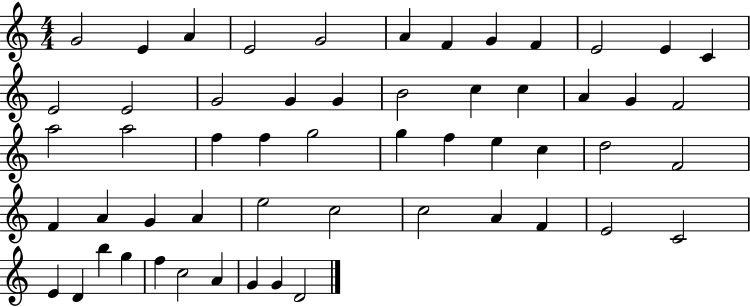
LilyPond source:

{
  \clef treble
  \numericTimeSignature
  \time 4/4
  \key c \major
  g'2 e'4 a'4 | e'2 g'2 | a'4 f'4 g'4 f'4 | e'2 e'4 c'4 | \break e'2 e'2 | g'2 g'4 g'4 | b'2 c''4 c''4 | a'4 g'4 f'2 | \break a''2 a''2 | f''4 f''4 g''2 | g''4 f''4 e''4 c''4 | d''2 f'2 | \break f'4 a'4 g'4 a'4 | e''2 c''2 | c''2 a'4 f'4 | e'2 c'2 | \break e'4 d'4 b''4 g''4 | f''4 c''2 a'4 | g'4 g'4 d'2 | \bar "|."
}